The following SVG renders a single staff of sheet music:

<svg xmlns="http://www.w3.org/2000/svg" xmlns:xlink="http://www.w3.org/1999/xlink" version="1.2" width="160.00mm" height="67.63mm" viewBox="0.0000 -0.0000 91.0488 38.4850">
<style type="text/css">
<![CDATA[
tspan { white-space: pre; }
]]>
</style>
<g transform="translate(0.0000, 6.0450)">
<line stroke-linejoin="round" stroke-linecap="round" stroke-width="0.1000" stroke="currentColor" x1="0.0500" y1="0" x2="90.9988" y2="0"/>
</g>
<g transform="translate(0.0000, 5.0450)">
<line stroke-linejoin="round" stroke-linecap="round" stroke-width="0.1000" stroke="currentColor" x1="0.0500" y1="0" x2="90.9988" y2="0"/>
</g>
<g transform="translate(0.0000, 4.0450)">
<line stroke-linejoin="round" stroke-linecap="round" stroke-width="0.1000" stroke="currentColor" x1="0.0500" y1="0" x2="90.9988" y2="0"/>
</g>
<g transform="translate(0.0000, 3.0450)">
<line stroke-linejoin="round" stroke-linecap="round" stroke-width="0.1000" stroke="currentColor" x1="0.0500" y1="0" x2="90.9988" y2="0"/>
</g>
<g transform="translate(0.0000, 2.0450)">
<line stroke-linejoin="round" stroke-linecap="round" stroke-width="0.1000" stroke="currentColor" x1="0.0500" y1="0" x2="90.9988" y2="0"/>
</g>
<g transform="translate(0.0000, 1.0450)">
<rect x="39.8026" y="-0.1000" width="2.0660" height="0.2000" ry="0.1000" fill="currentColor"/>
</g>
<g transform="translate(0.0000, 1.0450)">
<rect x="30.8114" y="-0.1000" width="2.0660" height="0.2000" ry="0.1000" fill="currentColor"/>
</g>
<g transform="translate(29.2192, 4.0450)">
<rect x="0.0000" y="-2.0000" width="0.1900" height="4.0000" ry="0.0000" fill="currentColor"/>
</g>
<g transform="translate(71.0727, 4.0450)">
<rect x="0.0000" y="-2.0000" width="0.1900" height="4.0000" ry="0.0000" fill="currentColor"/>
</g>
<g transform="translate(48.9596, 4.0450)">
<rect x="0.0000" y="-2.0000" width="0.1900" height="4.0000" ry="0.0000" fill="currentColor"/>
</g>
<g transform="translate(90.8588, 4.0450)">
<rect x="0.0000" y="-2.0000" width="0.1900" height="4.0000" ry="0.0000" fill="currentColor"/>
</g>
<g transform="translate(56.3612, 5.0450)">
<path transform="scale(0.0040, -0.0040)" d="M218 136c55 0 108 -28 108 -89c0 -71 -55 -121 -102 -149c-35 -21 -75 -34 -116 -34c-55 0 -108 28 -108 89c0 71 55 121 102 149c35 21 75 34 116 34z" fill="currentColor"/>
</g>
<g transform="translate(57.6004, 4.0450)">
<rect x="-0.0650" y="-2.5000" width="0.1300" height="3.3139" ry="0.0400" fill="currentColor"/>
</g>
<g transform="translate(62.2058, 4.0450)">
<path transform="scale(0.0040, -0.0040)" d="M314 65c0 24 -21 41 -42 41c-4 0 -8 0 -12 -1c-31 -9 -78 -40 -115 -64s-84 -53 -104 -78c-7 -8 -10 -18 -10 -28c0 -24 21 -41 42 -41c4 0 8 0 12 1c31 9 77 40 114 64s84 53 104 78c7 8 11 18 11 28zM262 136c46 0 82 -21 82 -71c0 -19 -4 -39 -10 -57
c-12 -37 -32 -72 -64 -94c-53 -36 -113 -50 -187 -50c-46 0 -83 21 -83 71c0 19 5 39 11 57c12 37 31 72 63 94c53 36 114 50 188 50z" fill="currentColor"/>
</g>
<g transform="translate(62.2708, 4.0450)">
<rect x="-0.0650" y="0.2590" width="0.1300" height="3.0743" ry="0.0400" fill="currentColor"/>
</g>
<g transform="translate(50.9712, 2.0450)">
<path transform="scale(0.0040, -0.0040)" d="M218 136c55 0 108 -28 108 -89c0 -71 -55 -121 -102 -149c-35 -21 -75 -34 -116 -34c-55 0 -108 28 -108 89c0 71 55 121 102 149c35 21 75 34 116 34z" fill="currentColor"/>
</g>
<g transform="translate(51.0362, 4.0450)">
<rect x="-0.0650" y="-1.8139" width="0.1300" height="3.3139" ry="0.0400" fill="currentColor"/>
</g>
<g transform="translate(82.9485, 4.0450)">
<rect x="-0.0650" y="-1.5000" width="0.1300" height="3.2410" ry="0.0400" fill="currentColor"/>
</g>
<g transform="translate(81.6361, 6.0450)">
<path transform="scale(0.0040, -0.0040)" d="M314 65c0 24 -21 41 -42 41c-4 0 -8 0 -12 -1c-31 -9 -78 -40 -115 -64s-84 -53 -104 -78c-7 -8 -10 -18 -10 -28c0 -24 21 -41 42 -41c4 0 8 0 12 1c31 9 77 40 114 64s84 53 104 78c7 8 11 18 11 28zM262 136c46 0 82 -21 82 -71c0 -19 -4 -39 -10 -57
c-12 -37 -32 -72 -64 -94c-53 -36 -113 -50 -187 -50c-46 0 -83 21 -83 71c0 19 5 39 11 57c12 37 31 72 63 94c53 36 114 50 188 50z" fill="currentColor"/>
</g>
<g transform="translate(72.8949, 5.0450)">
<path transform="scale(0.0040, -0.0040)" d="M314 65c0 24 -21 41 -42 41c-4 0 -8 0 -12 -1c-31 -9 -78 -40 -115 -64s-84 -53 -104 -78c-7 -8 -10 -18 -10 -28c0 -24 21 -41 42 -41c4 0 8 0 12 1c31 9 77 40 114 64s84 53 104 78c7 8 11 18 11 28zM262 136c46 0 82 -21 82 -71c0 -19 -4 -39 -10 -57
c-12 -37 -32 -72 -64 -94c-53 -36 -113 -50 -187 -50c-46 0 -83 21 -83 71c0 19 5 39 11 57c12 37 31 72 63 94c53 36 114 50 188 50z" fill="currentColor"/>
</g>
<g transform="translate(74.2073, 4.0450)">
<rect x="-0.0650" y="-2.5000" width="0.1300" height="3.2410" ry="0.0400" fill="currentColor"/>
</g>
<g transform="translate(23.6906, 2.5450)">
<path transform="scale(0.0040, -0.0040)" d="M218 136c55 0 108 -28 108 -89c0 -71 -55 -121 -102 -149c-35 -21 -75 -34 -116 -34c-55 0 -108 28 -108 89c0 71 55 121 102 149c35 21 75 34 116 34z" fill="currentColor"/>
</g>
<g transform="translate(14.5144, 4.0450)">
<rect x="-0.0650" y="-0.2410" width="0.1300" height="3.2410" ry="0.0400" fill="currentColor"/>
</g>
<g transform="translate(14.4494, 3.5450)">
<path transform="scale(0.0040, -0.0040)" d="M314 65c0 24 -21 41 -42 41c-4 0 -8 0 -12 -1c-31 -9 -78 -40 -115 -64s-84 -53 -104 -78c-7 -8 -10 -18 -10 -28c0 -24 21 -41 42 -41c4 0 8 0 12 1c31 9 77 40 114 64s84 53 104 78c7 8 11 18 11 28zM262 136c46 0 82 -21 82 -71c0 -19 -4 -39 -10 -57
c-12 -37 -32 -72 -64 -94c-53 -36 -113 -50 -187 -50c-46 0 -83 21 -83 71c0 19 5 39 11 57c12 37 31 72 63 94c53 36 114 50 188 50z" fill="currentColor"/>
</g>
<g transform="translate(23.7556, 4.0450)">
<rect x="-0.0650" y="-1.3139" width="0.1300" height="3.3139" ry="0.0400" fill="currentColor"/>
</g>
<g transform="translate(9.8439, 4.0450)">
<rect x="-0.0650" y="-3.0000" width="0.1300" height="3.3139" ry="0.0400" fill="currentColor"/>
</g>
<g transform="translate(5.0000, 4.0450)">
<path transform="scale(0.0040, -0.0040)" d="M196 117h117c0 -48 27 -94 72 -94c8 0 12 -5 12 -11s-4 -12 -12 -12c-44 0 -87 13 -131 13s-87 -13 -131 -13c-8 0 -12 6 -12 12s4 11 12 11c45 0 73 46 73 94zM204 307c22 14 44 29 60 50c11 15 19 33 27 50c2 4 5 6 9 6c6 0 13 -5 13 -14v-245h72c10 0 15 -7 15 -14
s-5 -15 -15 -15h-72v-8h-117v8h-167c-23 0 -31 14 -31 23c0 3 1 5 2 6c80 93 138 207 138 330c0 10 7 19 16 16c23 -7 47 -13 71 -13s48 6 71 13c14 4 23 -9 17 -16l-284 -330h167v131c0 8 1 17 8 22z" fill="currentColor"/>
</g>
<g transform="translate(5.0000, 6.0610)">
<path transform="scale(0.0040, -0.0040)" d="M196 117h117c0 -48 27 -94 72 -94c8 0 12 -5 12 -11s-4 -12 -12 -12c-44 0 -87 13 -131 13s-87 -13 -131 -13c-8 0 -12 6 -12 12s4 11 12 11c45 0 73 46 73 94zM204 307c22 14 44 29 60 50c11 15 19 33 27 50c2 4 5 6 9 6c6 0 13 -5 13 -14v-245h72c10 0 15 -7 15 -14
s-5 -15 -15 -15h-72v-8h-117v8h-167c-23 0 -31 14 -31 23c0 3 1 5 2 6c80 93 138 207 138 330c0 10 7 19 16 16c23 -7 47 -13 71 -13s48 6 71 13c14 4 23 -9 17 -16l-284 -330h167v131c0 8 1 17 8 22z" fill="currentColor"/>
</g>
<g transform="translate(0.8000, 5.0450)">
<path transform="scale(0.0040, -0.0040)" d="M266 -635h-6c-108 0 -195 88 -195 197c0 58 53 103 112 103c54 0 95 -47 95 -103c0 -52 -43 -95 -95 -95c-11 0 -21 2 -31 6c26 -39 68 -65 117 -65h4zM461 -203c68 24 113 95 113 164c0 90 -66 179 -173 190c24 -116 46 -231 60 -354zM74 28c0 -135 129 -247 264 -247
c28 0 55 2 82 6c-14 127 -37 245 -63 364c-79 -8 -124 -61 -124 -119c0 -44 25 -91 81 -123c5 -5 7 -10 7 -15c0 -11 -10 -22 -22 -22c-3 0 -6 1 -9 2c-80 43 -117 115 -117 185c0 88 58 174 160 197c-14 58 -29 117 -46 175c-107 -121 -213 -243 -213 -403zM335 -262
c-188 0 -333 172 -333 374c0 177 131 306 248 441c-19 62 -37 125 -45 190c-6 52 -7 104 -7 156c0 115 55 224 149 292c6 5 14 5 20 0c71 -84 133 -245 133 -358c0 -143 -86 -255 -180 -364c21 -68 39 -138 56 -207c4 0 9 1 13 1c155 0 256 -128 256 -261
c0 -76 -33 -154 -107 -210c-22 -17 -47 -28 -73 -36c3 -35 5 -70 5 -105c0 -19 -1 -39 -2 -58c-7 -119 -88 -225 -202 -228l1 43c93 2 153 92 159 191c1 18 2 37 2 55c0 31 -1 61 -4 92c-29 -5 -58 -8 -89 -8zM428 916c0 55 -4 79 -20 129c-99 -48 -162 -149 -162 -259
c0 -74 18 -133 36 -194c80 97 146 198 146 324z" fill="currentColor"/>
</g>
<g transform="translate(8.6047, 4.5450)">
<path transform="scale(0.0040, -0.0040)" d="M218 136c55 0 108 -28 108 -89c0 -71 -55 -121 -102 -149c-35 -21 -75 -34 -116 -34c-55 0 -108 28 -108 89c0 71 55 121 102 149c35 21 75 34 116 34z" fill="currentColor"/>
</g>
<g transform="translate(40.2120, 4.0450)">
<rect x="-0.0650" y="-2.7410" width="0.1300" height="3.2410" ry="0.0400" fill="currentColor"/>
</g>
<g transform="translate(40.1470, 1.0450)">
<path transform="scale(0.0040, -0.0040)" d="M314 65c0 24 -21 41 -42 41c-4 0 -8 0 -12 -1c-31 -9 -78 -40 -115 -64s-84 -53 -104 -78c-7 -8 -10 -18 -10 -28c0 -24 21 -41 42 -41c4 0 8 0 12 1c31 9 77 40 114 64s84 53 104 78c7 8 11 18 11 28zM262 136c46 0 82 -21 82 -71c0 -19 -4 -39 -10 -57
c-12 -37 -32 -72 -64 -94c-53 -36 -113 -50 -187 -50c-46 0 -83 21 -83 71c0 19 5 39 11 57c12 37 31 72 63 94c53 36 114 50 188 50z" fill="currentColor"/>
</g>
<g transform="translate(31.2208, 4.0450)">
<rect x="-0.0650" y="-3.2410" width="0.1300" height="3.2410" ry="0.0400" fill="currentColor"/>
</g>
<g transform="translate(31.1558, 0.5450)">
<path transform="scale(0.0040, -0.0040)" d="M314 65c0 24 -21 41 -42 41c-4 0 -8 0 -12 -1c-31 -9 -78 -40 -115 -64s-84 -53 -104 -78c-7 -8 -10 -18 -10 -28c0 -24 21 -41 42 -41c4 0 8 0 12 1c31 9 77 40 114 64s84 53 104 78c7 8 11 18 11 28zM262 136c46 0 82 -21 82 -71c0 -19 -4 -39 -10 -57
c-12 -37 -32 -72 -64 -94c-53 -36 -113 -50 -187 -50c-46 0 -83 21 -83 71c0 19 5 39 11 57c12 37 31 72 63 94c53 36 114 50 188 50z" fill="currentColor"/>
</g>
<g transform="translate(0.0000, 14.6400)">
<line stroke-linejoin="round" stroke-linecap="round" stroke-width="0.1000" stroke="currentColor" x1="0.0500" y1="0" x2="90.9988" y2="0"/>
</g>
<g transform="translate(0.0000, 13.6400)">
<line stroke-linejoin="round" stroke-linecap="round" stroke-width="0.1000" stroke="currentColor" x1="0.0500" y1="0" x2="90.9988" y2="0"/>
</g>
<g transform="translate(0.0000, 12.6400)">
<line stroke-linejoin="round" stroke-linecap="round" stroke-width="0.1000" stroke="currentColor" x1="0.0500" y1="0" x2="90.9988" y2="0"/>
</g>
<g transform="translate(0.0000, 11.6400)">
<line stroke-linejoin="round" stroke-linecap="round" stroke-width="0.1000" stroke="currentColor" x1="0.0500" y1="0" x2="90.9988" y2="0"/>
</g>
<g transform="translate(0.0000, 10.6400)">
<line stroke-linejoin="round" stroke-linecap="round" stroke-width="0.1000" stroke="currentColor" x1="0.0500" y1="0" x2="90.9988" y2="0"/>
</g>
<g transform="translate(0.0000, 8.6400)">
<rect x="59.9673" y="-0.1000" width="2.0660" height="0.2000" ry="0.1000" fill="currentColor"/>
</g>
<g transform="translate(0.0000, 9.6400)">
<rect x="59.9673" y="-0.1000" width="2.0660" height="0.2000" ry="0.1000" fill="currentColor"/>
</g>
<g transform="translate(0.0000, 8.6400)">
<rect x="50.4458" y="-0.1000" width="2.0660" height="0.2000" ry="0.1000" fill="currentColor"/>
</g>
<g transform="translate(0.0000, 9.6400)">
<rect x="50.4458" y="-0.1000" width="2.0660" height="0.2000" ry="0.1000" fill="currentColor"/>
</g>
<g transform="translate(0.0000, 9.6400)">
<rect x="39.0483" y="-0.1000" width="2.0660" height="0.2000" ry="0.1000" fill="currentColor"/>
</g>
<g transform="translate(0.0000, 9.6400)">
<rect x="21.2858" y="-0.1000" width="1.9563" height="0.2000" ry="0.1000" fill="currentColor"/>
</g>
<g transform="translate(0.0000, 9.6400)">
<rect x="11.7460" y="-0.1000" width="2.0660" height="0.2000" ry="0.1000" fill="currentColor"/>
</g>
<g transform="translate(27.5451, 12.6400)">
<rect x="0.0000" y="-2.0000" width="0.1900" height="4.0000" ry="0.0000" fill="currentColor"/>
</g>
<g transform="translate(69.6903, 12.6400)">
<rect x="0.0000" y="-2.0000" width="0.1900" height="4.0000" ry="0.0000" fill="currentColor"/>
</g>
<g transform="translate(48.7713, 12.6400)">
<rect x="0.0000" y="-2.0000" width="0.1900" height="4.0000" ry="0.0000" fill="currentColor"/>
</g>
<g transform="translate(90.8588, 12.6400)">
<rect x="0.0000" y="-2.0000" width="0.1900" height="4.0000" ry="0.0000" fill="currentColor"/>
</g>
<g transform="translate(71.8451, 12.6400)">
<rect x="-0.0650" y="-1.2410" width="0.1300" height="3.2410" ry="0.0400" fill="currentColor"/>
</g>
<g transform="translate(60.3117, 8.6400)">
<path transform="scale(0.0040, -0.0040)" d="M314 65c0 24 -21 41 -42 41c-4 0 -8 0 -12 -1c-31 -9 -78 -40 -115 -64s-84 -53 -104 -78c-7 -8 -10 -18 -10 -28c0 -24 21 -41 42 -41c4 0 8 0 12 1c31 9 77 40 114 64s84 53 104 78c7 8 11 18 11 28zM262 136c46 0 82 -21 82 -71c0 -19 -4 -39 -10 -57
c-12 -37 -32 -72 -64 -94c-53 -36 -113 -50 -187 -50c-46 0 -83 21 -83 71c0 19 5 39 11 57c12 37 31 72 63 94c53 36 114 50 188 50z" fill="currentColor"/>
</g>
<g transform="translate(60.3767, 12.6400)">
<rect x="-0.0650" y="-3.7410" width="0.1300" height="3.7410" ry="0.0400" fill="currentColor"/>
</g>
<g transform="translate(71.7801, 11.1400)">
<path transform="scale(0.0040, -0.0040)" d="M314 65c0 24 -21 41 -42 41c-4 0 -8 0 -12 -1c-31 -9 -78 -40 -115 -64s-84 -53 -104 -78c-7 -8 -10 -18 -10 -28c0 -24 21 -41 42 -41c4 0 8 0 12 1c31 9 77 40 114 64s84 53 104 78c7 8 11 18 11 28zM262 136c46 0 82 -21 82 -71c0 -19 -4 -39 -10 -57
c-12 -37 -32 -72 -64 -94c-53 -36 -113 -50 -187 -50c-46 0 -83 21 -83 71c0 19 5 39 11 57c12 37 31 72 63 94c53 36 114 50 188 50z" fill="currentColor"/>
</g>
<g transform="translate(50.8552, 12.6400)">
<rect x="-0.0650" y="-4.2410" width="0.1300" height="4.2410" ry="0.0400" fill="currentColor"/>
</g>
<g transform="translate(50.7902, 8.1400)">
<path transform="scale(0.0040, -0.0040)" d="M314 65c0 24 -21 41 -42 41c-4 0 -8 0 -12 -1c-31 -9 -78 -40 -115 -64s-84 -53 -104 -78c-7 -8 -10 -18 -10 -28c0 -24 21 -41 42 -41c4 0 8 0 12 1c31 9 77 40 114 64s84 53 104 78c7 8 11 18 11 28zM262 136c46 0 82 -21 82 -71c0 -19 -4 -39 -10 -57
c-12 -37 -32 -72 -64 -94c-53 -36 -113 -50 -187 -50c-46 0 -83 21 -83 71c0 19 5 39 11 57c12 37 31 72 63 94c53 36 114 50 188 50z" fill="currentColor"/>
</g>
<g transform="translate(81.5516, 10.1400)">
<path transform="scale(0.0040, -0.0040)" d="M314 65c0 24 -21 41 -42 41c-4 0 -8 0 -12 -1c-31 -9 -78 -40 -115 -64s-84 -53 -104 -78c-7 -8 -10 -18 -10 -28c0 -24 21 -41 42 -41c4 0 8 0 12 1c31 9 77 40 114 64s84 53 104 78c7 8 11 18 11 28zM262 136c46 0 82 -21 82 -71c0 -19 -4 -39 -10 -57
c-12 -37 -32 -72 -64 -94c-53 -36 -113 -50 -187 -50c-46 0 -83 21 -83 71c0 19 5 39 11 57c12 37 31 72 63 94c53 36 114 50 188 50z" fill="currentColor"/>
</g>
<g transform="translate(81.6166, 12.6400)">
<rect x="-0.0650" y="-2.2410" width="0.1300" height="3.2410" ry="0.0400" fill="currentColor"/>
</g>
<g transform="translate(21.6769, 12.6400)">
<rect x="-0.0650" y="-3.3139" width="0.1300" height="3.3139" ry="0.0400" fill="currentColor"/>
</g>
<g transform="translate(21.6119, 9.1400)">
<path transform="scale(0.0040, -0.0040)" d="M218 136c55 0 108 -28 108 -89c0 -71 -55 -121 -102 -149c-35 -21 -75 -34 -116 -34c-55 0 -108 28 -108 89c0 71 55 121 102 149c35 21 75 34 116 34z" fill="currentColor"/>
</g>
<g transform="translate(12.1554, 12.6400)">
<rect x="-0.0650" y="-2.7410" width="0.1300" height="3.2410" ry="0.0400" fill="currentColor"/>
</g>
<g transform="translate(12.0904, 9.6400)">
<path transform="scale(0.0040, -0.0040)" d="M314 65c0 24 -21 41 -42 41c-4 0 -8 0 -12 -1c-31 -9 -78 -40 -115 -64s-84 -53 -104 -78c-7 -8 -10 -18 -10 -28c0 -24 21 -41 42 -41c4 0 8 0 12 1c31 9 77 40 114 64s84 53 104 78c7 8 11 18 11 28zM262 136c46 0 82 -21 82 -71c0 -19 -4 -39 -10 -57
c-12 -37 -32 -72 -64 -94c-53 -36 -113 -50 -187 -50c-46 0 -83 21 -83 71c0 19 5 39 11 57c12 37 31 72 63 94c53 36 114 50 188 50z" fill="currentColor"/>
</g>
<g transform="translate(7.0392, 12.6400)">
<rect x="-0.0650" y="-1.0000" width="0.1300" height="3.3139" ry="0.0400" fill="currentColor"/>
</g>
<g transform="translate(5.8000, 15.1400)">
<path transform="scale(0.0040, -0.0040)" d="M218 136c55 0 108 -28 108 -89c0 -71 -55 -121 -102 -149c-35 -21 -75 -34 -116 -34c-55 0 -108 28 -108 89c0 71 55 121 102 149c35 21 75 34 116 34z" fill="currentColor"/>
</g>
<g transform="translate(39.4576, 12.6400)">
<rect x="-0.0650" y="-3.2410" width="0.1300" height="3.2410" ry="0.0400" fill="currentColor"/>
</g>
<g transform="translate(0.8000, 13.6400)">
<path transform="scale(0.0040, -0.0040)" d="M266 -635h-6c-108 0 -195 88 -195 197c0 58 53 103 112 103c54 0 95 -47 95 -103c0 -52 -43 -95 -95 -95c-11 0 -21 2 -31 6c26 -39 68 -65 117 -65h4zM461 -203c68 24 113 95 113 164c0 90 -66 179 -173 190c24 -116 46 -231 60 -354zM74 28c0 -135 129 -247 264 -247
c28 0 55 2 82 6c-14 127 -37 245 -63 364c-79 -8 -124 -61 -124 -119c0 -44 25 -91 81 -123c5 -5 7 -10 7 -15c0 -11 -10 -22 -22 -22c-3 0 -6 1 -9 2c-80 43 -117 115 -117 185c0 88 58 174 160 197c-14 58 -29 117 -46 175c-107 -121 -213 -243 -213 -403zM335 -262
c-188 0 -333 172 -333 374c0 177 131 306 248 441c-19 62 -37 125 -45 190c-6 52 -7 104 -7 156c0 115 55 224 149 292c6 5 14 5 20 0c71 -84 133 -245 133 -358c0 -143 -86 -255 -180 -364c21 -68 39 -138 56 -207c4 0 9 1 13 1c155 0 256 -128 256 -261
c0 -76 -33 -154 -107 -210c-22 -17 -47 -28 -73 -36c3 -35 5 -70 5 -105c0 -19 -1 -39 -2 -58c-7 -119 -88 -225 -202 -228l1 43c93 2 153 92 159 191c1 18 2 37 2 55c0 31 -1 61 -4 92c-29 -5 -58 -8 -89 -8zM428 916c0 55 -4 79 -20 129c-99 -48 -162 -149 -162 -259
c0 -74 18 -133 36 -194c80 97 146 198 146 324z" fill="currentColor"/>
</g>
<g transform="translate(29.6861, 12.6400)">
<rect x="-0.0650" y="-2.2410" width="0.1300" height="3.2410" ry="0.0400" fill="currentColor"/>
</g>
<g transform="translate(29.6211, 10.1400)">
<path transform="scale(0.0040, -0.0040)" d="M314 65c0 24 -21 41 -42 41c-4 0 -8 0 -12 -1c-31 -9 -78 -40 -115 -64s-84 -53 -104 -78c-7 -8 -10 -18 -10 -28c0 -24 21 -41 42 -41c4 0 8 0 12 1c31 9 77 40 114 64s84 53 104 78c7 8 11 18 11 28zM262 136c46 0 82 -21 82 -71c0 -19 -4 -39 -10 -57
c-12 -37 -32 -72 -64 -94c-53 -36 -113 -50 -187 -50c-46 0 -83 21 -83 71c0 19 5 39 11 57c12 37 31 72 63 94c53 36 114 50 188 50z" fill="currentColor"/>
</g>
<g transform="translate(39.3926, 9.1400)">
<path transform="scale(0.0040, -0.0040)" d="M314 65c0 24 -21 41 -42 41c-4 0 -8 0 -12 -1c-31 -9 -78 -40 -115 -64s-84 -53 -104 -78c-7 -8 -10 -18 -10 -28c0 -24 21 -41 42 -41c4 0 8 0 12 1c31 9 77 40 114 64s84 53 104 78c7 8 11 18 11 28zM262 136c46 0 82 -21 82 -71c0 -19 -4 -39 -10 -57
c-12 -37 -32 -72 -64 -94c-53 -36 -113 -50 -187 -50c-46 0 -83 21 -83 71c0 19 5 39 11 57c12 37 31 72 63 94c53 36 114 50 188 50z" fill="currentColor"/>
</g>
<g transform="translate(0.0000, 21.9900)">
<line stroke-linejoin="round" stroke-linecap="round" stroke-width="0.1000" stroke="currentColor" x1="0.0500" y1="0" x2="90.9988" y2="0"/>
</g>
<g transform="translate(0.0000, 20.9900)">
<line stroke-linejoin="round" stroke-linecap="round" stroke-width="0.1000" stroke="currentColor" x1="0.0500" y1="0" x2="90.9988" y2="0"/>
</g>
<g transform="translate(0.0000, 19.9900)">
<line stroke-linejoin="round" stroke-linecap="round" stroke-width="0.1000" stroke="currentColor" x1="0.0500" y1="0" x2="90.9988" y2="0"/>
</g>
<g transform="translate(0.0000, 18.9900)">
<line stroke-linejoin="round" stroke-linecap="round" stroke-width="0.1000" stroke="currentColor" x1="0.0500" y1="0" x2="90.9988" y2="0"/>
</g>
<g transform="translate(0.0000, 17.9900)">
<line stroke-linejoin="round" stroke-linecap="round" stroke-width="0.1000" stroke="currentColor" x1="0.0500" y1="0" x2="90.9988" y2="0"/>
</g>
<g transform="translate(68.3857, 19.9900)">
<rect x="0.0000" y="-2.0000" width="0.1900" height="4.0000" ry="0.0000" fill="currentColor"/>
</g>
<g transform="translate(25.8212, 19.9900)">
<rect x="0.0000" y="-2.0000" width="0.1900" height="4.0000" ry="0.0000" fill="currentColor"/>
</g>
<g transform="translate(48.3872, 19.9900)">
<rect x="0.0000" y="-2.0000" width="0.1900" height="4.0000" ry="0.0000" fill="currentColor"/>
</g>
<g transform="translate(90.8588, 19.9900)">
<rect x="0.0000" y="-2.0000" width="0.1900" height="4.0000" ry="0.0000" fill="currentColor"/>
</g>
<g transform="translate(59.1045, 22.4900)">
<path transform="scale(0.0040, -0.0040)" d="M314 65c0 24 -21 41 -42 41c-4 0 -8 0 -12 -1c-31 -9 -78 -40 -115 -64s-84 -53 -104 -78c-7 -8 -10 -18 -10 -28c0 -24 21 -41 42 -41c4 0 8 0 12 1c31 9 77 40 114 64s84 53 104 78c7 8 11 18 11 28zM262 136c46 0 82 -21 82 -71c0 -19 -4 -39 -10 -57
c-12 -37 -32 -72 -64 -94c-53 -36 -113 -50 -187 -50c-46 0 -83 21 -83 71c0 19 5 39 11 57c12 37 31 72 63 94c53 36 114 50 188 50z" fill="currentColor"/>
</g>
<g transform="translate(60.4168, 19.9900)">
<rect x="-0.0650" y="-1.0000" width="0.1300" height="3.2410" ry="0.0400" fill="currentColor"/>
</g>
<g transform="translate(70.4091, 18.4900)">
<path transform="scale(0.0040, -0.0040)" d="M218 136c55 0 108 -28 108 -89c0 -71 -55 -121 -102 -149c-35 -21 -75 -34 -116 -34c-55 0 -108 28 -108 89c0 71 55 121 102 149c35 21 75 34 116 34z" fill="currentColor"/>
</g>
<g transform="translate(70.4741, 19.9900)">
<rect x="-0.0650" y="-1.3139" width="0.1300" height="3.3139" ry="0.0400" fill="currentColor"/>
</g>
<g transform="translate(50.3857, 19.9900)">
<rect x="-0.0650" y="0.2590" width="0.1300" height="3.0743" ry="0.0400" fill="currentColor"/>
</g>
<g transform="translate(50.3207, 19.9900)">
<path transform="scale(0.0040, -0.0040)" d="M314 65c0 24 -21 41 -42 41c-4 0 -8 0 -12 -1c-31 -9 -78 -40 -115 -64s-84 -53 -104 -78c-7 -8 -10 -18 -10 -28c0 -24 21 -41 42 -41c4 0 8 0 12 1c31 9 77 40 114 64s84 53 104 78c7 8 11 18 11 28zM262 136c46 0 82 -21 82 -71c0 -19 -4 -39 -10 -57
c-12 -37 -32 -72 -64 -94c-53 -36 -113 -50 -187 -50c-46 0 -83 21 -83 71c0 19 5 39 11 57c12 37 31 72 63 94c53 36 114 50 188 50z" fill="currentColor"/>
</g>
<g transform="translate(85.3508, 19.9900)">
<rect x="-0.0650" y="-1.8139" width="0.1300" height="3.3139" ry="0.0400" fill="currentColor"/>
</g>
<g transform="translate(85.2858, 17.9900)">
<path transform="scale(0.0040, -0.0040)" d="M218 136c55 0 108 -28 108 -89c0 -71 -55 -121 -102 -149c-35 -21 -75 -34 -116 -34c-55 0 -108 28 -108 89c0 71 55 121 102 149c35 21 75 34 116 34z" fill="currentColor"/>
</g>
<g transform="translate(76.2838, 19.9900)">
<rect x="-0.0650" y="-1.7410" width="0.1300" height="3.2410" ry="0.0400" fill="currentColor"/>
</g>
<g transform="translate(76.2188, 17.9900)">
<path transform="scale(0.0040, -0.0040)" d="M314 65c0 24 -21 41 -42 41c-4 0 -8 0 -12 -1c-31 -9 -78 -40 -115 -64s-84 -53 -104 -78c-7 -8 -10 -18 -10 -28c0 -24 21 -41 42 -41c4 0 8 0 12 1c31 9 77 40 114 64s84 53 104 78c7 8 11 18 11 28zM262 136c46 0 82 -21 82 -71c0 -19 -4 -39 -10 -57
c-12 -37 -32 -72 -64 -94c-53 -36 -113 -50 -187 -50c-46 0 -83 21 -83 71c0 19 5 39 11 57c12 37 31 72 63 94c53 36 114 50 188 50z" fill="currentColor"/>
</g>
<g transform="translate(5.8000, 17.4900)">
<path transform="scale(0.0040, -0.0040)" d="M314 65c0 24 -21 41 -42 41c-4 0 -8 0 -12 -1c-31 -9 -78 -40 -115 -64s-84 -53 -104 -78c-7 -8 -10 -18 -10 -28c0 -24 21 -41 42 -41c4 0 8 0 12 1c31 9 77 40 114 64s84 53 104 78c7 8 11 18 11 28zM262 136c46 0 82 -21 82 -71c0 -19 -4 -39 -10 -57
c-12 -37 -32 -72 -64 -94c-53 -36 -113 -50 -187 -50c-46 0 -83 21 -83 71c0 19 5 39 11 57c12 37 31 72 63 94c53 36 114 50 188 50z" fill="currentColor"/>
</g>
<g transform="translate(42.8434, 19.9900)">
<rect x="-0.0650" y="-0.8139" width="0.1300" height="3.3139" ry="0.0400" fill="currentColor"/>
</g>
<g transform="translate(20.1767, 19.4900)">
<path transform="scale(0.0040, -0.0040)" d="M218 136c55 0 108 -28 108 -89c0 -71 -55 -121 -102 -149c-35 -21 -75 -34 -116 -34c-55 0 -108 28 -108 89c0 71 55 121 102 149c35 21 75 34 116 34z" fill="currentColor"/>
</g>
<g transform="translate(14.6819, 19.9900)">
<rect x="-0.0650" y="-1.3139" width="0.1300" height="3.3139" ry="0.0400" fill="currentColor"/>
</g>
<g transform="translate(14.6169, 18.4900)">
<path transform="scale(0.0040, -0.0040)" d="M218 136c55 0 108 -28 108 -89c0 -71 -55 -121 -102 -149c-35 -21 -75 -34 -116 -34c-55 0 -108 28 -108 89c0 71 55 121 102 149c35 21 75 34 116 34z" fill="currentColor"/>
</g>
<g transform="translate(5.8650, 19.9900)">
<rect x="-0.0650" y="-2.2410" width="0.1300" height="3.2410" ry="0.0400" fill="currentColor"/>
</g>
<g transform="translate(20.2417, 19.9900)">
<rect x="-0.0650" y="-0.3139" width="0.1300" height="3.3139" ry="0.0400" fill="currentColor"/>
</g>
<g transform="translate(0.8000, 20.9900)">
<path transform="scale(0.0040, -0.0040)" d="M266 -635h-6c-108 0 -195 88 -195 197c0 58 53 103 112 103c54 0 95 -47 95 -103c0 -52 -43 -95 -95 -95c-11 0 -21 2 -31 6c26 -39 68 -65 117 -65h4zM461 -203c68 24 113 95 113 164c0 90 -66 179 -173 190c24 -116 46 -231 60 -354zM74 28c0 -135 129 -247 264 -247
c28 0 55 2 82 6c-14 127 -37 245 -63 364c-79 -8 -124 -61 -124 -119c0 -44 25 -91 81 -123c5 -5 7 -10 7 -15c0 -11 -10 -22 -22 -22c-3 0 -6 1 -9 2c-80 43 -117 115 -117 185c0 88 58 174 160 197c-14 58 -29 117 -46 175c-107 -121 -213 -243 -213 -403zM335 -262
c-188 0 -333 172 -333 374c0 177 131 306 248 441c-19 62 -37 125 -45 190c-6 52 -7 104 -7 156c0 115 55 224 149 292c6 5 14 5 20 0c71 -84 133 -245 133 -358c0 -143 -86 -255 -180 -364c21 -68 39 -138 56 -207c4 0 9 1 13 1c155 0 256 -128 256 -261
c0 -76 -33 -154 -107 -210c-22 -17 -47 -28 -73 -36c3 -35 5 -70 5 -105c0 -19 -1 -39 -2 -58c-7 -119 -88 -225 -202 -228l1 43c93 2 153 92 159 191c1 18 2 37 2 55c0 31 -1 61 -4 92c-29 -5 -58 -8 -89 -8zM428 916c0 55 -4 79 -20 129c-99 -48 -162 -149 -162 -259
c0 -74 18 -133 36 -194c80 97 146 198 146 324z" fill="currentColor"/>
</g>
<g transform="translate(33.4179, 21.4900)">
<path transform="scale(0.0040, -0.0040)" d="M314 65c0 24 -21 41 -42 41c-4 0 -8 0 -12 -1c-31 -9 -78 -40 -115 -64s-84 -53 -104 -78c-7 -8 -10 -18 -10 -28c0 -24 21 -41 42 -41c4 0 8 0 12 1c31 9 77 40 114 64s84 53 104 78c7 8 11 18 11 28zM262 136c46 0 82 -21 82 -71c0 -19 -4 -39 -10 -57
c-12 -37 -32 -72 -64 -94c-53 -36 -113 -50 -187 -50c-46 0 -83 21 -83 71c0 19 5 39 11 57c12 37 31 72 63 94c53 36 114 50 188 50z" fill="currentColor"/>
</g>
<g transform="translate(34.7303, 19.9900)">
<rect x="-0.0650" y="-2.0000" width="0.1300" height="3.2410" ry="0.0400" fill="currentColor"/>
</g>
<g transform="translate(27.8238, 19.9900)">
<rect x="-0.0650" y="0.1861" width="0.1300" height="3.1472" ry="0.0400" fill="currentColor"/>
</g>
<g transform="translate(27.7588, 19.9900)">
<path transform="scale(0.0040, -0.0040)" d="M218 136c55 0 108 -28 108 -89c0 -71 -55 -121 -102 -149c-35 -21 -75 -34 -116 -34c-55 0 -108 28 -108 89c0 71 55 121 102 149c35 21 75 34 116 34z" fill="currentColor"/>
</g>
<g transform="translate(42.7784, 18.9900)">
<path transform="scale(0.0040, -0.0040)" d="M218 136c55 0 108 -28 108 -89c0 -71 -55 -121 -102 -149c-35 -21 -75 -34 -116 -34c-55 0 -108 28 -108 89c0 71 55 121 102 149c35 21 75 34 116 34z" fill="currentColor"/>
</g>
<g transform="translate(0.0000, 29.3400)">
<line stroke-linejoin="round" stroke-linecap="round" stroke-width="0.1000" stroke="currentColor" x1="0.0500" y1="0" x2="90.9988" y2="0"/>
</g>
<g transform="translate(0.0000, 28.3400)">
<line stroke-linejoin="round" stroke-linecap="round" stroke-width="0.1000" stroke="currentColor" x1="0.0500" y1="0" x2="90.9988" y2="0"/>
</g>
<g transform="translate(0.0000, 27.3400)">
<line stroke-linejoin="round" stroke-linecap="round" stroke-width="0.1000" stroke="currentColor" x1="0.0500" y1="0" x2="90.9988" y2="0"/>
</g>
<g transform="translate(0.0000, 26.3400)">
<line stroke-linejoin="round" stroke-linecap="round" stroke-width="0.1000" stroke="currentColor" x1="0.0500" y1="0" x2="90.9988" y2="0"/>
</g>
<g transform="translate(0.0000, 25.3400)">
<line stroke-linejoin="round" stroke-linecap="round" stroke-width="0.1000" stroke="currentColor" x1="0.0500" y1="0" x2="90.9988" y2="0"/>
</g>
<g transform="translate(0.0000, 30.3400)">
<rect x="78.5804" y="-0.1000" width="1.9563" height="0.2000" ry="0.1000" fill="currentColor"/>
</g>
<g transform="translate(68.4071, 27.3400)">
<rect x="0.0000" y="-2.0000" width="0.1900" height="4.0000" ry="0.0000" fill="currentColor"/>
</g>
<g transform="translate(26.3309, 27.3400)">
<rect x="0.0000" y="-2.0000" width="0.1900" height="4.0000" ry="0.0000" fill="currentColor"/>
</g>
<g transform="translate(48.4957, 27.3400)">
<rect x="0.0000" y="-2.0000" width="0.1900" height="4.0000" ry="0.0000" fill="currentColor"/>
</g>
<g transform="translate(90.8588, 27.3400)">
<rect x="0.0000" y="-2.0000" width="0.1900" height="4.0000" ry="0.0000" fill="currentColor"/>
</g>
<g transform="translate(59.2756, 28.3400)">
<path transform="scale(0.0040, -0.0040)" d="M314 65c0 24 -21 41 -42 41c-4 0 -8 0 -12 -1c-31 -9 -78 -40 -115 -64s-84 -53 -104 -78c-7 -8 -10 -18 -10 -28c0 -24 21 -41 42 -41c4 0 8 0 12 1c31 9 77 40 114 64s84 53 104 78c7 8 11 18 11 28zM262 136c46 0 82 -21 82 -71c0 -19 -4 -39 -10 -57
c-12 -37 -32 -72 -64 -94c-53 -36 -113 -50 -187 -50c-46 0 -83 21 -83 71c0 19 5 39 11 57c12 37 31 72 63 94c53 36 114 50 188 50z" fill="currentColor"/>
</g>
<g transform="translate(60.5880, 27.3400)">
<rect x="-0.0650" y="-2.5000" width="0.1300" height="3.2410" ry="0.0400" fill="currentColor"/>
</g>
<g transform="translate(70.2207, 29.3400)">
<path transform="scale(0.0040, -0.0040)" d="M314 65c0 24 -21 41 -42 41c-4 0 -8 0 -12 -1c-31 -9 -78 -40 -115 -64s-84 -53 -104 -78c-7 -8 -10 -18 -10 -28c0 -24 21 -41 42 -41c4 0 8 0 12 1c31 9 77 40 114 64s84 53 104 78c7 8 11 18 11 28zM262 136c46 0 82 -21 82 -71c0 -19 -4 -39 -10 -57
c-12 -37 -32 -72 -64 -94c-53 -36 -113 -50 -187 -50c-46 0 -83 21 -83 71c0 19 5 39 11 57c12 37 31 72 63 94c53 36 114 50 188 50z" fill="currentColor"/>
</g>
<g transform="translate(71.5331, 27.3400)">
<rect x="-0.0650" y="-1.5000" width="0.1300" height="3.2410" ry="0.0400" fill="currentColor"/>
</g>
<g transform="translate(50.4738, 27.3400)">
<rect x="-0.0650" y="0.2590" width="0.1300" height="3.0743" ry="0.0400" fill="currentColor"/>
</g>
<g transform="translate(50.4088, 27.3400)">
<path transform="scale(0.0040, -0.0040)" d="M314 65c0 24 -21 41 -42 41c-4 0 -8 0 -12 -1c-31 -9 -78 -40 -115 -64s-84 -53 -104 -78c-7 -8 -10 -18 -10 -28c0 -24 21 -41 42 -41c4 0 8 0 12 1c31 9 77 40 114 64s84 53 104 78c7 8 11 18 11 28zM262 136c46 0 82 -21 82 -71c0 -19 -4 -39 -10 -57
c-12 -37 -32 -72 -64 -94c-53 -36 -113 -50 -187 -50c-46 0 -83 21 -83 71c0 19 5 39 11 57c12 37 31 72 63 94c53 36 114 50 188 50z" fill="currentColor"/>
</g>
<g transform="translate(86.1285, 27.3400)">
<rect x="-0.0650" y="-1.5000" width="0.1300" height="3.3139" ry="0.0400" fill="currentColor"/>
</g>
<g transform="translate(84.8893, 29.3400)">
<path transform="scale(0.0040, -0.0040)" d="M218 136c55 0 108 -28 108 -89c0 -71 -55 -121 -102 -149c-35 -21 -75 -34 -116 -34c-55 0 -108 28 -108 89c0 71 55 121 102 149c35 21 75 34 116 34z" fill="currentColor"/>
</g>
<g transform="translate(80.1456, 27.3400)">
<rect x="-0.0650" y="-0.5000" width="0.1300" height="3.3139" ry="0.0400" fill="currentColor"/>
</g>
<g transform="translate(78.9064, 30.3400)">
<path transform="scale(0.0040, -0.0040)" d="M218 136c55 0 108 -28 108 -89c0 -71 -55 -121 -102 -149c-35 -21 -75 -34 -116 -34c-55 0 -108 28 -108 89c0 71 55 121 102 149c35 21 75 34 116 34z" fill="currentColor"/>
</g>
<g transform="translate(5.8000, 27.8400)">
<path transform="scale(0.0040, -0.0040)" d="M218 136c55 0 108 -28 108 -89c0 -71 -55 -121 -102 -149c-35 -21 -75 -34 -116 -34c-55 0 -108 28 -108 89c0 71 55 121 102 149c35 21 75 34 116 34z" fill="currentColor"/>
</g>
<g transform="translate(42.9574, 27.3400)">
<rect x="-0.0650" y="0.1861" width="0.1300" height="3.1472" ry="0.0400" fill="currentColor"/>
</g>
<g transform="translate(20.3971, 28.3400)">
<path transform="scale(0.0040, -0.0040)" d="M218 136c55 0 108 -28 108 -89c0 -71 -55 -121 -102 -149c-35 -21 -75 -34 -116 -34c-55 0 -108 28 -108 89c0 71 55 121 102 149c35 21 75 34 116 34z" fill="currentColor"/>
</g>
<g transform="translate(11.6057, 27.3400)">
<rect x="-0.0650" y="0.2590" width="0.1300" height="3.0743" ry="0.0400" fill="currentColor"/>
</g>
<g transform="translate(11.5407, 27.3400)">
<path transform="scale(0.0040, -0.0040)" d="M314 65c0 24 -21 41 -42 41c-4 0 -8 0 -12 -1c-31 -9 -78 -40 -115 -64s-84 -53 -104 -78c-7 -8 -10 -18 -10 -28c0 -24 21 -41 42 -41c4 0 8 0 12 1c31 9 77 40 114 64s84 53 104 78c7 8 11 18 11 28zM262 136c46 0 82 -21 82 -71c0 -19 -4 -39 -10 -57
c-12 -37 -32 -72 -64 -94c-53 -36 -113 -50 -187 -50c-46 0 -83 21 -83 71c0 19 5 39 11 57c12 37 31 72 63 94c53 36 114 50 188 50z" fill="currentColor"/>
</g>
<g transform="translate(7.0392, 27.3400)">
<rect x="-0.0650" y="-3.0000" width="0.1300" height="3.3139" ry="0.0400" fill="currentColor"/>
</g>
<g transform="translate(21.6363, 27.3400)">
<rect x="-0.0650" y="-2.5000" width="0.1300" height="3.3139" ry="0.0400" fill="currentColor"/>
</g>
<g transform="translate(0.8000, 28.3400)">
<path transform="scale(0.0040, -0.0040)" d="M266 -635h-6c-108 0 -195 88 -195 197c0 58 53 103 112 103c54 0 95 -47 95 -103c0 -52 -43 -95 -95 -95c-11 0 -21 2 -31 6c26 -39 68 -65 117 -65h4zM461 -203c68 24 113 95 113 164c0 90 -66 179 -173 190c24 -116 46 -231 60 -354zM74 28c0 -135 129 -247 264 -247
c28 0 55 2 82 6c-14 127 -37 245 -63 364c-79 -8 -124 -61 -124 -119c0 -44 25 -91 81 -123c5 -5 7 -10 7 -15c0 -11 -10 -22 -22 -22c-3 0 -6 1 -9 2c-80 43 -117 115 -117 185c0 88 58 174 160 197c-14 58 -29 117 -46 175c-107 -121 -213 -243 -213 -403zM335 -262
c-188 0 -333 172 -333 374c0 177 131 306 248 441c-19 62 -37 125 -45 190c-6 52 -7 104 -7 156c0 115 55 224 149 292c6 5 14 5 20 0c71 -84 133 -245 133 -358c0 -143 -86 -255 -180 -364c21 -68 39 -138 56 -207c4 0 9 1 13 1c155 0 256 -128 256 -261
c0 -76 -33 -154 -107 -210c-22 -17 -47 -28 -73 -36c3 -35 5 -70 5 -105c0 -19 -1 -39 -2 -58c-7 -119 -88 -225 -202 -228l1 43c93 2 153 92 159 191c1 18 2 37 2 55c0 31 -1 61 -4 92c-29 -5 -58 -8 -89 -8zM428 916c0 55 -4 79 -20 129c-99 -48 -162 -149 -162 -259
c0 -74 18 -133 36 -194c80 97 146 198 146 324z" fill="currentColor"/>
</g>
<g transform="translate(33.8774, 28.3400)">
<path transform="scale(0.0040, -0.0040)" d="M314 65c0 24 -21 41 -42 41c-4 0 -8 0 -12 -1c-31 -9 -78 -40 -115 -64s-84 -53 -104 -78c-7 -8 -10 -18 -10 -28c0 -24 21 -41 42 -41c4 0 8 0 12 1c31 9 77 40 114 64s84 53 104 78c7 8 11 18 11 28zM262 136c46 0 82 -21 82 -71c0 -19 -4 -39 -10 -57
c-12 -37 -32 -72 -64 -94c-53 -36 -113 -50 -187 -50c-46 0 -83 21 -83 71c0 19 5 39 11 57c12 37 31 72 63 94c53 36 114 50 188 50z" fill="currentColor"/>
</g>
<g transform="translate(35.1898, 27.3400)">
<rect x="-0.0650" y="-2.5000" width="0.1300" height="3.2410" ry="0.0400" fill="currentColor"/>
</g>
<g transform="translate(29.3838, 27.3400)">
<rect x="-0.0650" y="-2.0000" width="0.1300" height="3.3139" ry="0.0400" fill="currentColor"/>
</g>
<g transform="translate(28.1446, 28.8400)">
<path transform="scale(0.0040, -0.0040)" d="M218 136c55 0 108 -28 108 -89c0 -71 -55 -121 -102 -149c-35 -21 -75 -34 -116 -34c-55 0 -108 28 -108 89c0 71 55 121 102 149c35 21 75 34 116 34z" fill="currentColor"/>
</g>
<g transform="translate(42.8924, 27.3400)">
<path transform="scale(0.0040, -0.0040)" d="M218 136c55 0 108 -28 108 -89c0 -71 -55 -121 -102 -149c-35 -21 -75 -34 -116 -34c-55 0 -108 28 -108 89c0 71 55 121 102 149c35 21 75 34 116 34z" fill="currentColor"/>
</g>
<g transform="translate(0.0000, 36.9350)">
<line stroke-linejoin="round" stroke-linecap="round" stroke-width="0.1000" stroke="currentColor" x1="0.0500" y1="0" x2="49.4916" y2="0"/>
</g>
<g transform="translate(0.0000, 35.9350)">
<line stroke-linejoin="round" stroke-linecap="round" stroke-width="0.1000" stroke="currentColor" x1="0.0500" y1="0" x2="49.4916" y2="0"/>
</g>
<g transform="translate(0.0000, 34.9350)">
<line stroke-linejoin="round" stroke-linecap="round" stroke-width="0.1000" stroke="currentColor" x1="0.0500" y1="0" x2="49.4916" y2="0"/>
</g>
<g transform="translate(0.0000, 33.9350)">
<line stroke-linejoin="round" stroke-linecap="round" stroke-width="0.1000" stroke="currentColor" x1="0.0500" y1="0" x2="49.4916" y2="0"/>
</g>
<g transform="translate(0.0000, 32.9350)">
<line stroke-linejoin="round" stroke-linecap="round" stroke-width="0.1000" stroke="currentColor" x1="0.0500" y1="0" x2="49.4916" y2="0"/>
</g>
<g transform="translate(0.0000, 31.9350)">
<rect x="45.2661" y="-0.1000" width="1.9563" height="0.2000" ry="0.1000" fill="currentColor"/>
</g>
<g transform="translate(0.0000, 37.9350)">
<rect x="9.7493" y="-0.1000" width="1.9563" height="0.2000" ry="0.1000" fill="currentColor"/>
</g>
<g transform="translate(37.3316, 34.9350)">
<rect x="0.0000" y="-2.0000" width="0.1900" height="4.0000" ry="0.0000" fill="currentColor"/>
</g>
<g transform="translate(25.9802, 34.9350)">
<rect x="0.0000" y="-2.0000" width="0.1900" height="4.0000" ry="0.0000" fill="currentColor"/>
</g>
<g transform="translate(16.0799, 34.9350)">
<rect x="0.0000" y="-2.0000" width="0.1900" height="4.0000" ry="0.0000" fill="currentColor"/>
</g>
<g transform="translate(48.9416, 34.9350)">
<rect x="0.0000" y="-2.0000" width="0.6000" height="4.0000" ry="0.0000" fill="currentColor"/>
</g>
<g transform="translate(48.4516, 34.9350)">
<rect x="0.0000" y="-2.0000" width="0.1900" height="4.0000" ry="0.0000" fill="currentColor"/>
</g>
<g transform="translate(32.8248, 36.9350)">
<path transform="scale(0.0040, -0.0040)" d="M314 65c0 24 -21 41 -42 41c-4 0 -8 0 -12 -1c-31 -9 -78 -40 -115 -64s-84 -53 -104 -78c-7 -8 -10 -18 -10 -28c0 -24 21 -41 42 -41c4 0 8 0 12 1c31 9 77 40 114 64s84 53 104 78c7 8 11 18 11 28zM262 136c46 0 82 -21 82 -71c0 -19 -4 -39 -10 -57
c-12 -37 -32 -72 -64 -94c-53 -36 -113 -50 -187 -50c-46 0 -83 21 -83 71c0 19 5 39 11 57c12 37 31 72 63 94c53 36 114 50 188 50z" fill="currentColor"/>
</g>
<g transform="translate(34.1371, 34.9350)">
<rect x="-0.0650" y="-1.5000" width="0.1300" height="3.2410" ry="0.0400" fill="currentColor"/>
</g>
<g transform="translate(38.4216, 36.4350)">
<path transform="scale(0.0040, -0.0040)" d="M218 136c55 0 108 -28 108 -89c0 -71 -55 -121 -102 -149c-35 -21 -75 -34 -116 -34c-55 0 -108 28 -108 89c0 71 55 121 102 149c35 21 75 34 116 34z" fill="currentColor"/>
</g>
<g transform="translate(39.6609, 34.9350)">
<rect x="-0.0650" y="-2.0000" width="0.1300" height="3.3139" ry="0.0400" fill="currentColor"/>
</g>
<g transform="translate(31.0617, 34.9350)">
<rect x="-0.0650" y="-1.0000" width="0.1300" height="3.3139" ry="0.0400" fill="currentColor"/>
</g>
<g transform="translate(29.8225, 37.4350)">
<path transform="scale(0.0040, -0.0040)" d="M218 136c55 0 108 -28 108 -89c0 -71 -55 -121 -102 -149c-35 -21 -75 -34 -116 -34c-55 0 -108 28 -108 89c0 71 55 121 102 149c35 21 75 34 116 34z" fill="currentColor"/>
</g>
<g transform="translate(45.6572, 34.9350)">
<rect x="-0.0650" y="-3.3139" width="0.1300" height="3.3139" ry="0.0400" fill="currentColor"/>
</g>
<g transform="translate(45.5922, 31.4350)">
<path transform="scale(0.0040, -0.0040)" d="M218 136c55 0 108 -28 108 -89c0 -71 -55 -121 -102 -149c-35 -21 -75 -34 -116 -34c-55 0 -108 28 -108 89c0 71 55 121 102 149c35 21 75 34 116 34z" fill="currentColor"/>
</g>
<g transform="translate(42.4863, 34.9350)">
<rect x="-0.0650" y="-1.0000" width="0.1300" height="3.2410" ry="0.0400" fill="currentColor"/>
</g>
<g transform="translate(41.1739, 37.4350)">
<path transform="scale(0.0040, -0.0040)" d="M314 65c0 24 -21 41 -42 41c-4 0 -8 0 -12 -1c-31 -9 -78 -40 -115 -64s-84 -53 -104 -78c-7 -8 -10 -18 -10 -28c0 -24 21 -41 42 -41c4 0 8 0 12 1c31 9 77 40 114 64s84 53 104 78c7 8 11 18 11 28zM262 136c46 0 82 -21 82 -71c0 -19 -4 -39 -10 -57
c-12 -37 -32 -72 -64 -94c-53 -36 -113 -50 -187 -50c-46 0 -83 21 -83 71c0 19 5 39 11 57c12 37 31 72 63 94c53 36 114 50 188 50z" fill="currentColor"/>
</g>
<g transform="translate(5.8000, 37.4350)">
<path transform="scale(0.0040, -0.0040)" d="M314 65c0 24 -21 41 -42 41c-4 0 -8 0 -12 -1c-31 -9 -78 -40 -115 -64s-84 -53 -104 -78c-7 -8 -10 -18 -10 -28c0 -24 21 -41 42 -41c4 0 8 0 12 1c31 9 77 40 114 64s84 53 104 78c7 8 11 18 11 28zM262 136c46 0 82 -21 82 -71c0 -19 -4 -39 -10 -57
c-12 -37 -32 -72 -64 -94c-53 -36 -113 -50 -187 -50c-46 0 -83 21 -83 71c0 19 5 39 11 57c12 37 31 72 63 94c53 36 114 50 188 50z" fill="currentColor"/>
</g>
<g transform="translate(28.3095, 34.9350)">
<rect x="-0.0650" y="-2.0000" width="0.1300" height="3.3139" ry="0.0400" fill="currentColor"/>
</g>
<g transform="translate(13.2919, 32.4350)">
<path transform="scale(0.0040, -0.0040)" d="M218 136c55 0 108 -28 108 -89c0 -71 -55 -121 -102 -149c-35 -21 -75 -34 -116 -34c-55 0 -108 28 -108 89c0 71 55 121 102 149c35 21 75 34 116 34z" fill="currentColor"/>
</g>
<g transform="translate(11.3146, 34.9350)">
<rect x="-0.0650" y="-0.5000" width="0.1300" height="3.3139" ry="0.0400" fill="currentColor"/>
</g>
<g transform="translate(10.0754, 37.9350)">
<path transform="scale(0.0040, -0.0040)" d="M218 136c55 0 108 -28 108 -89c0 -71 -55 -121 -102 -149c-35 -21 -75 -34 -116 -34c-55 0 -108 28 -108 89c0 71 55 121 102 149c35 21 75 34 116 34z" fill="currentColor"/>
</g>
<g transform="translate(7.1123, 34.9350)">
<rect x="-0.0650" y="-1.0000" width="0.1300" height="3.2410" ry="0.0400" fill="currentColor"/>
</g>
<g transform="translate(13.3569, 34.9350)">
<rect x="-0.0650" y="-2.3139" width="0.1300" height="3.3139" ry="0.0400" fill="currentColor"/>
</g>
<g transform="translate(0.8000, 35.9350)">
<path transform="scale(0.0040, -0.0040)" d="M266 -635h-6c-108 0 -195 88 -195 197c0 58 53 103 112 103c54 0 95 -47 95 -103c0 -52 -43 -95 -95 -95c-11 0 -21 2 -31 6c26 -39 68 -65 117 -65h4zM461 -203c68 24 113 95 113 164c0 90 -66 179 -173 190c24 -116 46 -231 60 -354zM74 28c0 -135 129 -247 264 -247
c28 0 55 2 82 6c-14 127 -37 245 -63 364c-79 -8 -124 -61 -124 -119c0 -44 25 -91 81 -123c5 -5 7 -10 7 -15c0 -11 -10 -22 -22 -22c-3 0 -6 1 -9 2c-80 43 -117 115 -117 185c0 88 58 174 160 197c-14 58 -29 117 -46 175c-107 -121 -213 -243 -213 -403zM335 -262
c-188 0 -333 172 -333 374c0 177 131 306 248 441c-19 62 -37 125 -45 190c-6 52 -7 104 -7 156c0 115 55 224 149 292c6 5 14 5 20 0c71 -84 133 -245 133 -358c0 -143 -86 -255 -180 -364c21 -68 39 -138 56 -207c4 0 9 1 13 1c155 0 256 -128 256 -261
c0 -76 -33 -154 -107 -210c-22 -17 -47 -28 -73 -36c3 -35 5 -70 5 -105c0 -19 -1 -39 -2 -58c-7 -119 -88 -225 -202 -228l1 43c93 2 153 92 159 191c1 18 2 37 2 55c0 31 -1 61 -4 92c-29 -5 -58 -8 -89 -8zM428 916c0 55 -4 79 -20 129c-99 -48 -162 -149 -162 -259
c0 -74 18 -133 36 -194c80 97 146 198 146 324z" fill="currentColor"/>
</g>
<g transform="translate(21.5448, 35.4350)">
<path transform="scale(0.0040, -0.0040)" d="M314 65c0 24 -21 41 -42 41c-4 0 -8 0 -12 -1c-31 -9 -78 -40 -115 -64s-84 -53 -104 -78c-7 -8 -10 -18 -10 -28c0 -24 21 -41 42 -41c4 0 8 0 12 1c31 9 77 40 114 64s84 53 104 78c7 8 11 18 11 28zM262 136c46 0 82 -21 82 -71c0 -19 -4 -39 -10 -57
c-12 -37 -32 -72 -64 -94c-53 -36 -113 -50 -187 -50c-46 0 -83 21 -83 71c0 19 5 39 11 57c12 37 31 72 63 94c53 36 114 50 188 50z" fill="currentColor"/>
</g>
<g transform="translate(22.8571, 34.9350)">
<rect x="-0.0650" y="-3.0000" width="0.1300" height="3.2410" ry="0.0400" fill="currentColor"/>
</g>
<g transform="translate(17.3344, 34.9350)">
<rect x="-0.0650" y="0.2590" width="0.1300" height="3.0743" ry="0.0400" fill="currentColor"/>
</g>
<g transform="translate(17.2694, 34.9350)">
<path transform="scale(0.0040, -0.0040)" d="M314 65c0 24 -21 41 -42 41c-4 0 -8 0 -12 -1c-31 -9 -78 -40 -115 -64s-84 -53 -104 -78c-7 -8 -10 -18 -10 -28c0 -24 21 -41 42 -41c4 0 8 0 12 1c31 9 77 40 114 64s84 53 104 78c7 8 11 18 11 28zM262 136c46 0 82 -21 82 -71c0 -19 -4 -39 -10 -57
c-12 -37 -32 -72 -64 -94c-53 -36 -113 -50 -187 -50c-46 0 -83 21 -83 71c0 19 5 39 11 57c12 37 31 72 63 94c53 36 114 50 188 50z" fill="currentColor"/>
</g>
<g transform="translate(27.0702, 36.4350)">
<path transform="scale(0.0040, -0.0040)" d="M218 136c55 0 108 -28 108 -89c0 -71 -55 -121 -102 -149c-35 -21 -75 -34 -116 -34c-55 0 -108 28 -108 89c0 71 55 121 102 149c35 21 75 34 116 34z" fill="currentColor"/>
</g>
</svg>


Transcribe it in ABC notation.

X:1
T:
M:4/4
L:1/8
K:C
A2 c4 e2 | b4 a4 | f2 G2 B4 | G4 E4 |
D2 a4 b2 | g4 b4 | d'4 c'4 | e4 g4 |
g4 e2 c2 | B2 F4 d2 | B4 D4 | e2 f4 f2 |
A2 B4 G2 | F2 G4 B2 | B4 G4 | E4 C2 E2 |
D4 C2 g2 | B4 A4 | F2 D2 E4 | F2 D4 b2 |]